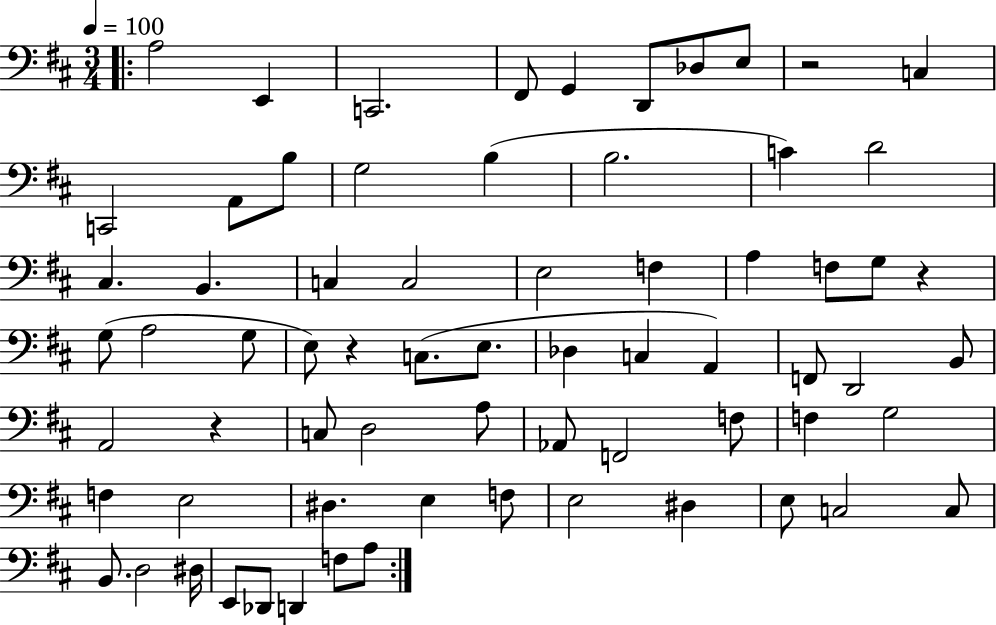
A3/h E2/q C2/h. F#2/e G2/q D2/e Db3/e E3/e R/h C3/q C2/h A2/e B3/e G3/h B3/q B3/h. C4/q D4/h C#3/q. B2/q. C3/q C3/h E3/h F3/q A3/q F3/e G3/e R/q G3/e A3/h G3/e E3/e R/q C3/e. E3/e. Db3/q C3/q A2/q F2/e D2/h B2/e A2/h R/q C3/e D3/h A3/e Ab2/e F2/h F3/e F3/q G3/h F3/q E3/h D#3/q. E3/q F3/e E3/h D#3/q E3/e C3/h C3/e B2/e. D3/h D#3/s E2/e Db2/e D2/q F3/e A3/e